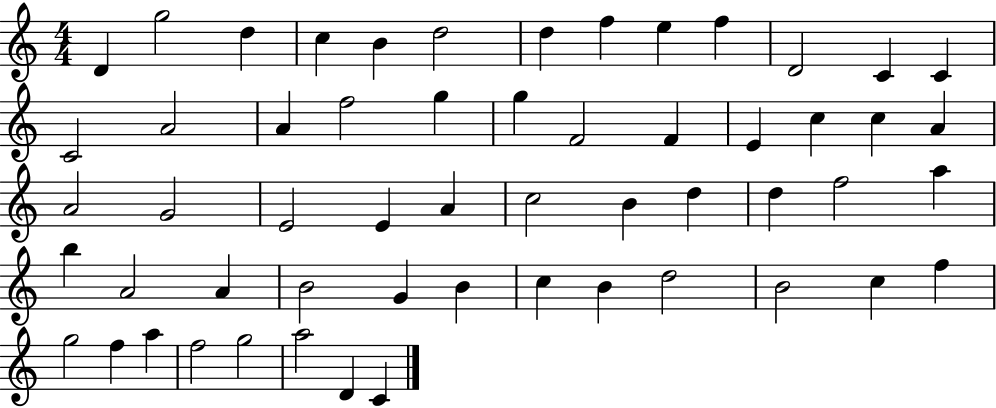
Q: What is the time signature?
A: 4/4